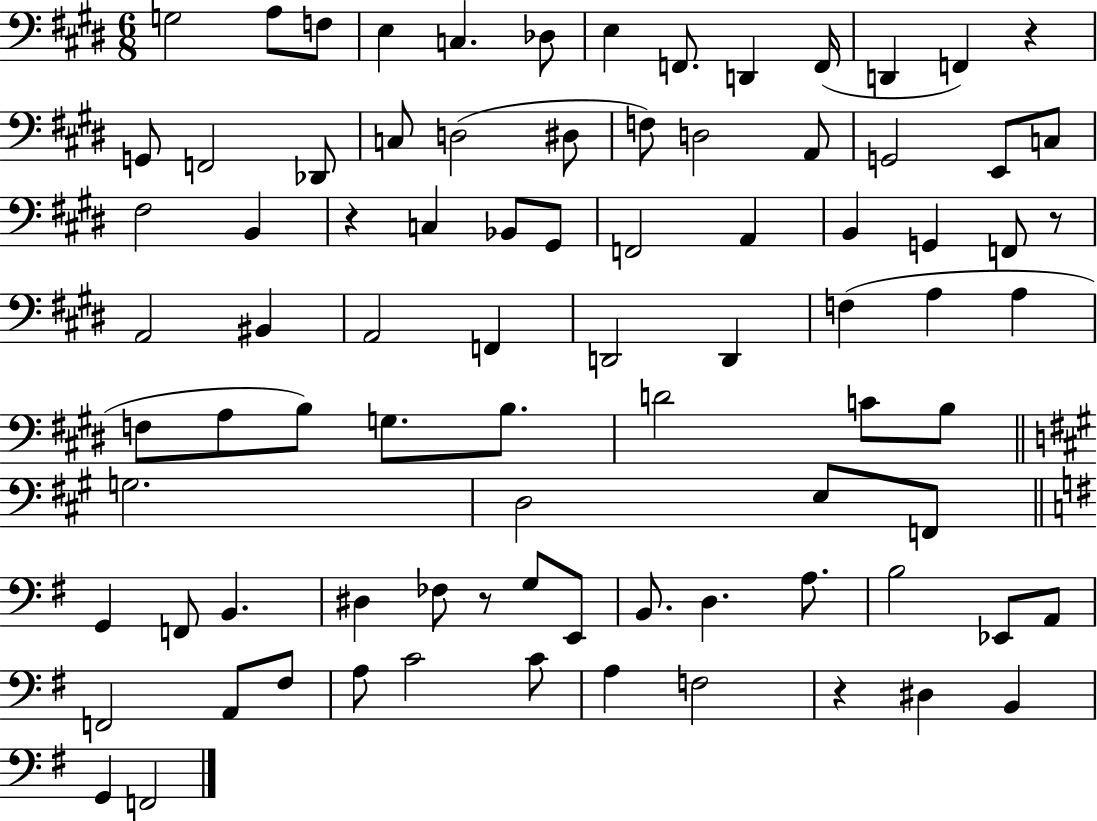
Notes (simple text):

G3/h A3/e F3/e E3/q C3/q. Db3/e E3/q F2/e. D2/q F2/s D2/q F2/q R/q G2/e F2/h Db2/e C3/e D3/h D#3/e F3/e D3/h A2/e G2/h E2/e C3/e F#3/h B2/q R/q C3/q Bb2/e G#2/e F2/h A2/q B2/q G2/q F2/e R/e A2/h B#2/q A2/h F2/q D2/h D2/q F3/q A3/q A3/q F3/e A3/e B3/e G3/e. B3/e. D4/h C4/e B3/e G3/h. D3/h E3/e F2/e G2/q F2/e B2/q. D#3/q Fb3/e R/e G3/e E2/e B2/e. D3/q. A3/e. B3/h Eb2/e A2/e F2/h A2/e F#3/e A3/e C4/h C4/e A3/q F3/h R/q D#3/q B2/q G2/q F2/h